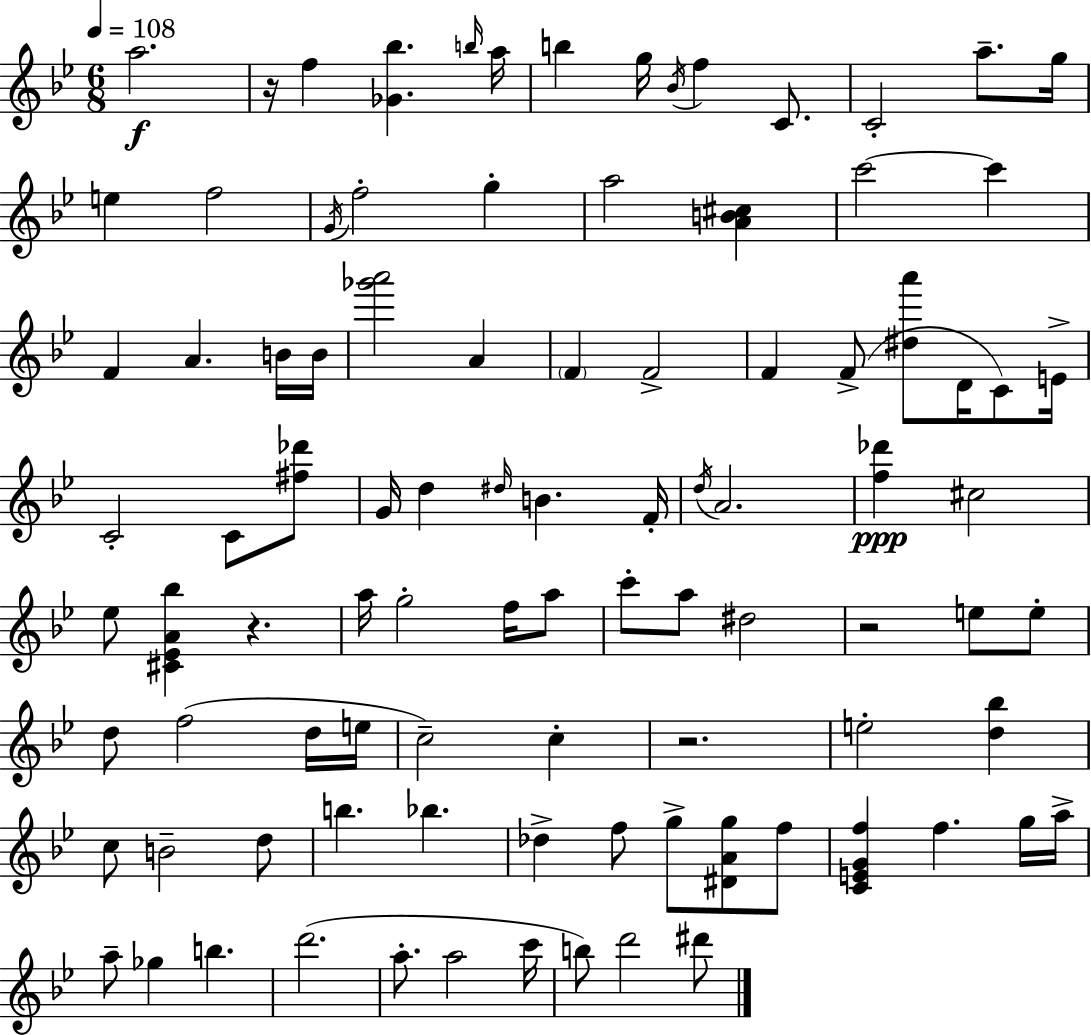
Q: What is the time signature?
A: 6/8